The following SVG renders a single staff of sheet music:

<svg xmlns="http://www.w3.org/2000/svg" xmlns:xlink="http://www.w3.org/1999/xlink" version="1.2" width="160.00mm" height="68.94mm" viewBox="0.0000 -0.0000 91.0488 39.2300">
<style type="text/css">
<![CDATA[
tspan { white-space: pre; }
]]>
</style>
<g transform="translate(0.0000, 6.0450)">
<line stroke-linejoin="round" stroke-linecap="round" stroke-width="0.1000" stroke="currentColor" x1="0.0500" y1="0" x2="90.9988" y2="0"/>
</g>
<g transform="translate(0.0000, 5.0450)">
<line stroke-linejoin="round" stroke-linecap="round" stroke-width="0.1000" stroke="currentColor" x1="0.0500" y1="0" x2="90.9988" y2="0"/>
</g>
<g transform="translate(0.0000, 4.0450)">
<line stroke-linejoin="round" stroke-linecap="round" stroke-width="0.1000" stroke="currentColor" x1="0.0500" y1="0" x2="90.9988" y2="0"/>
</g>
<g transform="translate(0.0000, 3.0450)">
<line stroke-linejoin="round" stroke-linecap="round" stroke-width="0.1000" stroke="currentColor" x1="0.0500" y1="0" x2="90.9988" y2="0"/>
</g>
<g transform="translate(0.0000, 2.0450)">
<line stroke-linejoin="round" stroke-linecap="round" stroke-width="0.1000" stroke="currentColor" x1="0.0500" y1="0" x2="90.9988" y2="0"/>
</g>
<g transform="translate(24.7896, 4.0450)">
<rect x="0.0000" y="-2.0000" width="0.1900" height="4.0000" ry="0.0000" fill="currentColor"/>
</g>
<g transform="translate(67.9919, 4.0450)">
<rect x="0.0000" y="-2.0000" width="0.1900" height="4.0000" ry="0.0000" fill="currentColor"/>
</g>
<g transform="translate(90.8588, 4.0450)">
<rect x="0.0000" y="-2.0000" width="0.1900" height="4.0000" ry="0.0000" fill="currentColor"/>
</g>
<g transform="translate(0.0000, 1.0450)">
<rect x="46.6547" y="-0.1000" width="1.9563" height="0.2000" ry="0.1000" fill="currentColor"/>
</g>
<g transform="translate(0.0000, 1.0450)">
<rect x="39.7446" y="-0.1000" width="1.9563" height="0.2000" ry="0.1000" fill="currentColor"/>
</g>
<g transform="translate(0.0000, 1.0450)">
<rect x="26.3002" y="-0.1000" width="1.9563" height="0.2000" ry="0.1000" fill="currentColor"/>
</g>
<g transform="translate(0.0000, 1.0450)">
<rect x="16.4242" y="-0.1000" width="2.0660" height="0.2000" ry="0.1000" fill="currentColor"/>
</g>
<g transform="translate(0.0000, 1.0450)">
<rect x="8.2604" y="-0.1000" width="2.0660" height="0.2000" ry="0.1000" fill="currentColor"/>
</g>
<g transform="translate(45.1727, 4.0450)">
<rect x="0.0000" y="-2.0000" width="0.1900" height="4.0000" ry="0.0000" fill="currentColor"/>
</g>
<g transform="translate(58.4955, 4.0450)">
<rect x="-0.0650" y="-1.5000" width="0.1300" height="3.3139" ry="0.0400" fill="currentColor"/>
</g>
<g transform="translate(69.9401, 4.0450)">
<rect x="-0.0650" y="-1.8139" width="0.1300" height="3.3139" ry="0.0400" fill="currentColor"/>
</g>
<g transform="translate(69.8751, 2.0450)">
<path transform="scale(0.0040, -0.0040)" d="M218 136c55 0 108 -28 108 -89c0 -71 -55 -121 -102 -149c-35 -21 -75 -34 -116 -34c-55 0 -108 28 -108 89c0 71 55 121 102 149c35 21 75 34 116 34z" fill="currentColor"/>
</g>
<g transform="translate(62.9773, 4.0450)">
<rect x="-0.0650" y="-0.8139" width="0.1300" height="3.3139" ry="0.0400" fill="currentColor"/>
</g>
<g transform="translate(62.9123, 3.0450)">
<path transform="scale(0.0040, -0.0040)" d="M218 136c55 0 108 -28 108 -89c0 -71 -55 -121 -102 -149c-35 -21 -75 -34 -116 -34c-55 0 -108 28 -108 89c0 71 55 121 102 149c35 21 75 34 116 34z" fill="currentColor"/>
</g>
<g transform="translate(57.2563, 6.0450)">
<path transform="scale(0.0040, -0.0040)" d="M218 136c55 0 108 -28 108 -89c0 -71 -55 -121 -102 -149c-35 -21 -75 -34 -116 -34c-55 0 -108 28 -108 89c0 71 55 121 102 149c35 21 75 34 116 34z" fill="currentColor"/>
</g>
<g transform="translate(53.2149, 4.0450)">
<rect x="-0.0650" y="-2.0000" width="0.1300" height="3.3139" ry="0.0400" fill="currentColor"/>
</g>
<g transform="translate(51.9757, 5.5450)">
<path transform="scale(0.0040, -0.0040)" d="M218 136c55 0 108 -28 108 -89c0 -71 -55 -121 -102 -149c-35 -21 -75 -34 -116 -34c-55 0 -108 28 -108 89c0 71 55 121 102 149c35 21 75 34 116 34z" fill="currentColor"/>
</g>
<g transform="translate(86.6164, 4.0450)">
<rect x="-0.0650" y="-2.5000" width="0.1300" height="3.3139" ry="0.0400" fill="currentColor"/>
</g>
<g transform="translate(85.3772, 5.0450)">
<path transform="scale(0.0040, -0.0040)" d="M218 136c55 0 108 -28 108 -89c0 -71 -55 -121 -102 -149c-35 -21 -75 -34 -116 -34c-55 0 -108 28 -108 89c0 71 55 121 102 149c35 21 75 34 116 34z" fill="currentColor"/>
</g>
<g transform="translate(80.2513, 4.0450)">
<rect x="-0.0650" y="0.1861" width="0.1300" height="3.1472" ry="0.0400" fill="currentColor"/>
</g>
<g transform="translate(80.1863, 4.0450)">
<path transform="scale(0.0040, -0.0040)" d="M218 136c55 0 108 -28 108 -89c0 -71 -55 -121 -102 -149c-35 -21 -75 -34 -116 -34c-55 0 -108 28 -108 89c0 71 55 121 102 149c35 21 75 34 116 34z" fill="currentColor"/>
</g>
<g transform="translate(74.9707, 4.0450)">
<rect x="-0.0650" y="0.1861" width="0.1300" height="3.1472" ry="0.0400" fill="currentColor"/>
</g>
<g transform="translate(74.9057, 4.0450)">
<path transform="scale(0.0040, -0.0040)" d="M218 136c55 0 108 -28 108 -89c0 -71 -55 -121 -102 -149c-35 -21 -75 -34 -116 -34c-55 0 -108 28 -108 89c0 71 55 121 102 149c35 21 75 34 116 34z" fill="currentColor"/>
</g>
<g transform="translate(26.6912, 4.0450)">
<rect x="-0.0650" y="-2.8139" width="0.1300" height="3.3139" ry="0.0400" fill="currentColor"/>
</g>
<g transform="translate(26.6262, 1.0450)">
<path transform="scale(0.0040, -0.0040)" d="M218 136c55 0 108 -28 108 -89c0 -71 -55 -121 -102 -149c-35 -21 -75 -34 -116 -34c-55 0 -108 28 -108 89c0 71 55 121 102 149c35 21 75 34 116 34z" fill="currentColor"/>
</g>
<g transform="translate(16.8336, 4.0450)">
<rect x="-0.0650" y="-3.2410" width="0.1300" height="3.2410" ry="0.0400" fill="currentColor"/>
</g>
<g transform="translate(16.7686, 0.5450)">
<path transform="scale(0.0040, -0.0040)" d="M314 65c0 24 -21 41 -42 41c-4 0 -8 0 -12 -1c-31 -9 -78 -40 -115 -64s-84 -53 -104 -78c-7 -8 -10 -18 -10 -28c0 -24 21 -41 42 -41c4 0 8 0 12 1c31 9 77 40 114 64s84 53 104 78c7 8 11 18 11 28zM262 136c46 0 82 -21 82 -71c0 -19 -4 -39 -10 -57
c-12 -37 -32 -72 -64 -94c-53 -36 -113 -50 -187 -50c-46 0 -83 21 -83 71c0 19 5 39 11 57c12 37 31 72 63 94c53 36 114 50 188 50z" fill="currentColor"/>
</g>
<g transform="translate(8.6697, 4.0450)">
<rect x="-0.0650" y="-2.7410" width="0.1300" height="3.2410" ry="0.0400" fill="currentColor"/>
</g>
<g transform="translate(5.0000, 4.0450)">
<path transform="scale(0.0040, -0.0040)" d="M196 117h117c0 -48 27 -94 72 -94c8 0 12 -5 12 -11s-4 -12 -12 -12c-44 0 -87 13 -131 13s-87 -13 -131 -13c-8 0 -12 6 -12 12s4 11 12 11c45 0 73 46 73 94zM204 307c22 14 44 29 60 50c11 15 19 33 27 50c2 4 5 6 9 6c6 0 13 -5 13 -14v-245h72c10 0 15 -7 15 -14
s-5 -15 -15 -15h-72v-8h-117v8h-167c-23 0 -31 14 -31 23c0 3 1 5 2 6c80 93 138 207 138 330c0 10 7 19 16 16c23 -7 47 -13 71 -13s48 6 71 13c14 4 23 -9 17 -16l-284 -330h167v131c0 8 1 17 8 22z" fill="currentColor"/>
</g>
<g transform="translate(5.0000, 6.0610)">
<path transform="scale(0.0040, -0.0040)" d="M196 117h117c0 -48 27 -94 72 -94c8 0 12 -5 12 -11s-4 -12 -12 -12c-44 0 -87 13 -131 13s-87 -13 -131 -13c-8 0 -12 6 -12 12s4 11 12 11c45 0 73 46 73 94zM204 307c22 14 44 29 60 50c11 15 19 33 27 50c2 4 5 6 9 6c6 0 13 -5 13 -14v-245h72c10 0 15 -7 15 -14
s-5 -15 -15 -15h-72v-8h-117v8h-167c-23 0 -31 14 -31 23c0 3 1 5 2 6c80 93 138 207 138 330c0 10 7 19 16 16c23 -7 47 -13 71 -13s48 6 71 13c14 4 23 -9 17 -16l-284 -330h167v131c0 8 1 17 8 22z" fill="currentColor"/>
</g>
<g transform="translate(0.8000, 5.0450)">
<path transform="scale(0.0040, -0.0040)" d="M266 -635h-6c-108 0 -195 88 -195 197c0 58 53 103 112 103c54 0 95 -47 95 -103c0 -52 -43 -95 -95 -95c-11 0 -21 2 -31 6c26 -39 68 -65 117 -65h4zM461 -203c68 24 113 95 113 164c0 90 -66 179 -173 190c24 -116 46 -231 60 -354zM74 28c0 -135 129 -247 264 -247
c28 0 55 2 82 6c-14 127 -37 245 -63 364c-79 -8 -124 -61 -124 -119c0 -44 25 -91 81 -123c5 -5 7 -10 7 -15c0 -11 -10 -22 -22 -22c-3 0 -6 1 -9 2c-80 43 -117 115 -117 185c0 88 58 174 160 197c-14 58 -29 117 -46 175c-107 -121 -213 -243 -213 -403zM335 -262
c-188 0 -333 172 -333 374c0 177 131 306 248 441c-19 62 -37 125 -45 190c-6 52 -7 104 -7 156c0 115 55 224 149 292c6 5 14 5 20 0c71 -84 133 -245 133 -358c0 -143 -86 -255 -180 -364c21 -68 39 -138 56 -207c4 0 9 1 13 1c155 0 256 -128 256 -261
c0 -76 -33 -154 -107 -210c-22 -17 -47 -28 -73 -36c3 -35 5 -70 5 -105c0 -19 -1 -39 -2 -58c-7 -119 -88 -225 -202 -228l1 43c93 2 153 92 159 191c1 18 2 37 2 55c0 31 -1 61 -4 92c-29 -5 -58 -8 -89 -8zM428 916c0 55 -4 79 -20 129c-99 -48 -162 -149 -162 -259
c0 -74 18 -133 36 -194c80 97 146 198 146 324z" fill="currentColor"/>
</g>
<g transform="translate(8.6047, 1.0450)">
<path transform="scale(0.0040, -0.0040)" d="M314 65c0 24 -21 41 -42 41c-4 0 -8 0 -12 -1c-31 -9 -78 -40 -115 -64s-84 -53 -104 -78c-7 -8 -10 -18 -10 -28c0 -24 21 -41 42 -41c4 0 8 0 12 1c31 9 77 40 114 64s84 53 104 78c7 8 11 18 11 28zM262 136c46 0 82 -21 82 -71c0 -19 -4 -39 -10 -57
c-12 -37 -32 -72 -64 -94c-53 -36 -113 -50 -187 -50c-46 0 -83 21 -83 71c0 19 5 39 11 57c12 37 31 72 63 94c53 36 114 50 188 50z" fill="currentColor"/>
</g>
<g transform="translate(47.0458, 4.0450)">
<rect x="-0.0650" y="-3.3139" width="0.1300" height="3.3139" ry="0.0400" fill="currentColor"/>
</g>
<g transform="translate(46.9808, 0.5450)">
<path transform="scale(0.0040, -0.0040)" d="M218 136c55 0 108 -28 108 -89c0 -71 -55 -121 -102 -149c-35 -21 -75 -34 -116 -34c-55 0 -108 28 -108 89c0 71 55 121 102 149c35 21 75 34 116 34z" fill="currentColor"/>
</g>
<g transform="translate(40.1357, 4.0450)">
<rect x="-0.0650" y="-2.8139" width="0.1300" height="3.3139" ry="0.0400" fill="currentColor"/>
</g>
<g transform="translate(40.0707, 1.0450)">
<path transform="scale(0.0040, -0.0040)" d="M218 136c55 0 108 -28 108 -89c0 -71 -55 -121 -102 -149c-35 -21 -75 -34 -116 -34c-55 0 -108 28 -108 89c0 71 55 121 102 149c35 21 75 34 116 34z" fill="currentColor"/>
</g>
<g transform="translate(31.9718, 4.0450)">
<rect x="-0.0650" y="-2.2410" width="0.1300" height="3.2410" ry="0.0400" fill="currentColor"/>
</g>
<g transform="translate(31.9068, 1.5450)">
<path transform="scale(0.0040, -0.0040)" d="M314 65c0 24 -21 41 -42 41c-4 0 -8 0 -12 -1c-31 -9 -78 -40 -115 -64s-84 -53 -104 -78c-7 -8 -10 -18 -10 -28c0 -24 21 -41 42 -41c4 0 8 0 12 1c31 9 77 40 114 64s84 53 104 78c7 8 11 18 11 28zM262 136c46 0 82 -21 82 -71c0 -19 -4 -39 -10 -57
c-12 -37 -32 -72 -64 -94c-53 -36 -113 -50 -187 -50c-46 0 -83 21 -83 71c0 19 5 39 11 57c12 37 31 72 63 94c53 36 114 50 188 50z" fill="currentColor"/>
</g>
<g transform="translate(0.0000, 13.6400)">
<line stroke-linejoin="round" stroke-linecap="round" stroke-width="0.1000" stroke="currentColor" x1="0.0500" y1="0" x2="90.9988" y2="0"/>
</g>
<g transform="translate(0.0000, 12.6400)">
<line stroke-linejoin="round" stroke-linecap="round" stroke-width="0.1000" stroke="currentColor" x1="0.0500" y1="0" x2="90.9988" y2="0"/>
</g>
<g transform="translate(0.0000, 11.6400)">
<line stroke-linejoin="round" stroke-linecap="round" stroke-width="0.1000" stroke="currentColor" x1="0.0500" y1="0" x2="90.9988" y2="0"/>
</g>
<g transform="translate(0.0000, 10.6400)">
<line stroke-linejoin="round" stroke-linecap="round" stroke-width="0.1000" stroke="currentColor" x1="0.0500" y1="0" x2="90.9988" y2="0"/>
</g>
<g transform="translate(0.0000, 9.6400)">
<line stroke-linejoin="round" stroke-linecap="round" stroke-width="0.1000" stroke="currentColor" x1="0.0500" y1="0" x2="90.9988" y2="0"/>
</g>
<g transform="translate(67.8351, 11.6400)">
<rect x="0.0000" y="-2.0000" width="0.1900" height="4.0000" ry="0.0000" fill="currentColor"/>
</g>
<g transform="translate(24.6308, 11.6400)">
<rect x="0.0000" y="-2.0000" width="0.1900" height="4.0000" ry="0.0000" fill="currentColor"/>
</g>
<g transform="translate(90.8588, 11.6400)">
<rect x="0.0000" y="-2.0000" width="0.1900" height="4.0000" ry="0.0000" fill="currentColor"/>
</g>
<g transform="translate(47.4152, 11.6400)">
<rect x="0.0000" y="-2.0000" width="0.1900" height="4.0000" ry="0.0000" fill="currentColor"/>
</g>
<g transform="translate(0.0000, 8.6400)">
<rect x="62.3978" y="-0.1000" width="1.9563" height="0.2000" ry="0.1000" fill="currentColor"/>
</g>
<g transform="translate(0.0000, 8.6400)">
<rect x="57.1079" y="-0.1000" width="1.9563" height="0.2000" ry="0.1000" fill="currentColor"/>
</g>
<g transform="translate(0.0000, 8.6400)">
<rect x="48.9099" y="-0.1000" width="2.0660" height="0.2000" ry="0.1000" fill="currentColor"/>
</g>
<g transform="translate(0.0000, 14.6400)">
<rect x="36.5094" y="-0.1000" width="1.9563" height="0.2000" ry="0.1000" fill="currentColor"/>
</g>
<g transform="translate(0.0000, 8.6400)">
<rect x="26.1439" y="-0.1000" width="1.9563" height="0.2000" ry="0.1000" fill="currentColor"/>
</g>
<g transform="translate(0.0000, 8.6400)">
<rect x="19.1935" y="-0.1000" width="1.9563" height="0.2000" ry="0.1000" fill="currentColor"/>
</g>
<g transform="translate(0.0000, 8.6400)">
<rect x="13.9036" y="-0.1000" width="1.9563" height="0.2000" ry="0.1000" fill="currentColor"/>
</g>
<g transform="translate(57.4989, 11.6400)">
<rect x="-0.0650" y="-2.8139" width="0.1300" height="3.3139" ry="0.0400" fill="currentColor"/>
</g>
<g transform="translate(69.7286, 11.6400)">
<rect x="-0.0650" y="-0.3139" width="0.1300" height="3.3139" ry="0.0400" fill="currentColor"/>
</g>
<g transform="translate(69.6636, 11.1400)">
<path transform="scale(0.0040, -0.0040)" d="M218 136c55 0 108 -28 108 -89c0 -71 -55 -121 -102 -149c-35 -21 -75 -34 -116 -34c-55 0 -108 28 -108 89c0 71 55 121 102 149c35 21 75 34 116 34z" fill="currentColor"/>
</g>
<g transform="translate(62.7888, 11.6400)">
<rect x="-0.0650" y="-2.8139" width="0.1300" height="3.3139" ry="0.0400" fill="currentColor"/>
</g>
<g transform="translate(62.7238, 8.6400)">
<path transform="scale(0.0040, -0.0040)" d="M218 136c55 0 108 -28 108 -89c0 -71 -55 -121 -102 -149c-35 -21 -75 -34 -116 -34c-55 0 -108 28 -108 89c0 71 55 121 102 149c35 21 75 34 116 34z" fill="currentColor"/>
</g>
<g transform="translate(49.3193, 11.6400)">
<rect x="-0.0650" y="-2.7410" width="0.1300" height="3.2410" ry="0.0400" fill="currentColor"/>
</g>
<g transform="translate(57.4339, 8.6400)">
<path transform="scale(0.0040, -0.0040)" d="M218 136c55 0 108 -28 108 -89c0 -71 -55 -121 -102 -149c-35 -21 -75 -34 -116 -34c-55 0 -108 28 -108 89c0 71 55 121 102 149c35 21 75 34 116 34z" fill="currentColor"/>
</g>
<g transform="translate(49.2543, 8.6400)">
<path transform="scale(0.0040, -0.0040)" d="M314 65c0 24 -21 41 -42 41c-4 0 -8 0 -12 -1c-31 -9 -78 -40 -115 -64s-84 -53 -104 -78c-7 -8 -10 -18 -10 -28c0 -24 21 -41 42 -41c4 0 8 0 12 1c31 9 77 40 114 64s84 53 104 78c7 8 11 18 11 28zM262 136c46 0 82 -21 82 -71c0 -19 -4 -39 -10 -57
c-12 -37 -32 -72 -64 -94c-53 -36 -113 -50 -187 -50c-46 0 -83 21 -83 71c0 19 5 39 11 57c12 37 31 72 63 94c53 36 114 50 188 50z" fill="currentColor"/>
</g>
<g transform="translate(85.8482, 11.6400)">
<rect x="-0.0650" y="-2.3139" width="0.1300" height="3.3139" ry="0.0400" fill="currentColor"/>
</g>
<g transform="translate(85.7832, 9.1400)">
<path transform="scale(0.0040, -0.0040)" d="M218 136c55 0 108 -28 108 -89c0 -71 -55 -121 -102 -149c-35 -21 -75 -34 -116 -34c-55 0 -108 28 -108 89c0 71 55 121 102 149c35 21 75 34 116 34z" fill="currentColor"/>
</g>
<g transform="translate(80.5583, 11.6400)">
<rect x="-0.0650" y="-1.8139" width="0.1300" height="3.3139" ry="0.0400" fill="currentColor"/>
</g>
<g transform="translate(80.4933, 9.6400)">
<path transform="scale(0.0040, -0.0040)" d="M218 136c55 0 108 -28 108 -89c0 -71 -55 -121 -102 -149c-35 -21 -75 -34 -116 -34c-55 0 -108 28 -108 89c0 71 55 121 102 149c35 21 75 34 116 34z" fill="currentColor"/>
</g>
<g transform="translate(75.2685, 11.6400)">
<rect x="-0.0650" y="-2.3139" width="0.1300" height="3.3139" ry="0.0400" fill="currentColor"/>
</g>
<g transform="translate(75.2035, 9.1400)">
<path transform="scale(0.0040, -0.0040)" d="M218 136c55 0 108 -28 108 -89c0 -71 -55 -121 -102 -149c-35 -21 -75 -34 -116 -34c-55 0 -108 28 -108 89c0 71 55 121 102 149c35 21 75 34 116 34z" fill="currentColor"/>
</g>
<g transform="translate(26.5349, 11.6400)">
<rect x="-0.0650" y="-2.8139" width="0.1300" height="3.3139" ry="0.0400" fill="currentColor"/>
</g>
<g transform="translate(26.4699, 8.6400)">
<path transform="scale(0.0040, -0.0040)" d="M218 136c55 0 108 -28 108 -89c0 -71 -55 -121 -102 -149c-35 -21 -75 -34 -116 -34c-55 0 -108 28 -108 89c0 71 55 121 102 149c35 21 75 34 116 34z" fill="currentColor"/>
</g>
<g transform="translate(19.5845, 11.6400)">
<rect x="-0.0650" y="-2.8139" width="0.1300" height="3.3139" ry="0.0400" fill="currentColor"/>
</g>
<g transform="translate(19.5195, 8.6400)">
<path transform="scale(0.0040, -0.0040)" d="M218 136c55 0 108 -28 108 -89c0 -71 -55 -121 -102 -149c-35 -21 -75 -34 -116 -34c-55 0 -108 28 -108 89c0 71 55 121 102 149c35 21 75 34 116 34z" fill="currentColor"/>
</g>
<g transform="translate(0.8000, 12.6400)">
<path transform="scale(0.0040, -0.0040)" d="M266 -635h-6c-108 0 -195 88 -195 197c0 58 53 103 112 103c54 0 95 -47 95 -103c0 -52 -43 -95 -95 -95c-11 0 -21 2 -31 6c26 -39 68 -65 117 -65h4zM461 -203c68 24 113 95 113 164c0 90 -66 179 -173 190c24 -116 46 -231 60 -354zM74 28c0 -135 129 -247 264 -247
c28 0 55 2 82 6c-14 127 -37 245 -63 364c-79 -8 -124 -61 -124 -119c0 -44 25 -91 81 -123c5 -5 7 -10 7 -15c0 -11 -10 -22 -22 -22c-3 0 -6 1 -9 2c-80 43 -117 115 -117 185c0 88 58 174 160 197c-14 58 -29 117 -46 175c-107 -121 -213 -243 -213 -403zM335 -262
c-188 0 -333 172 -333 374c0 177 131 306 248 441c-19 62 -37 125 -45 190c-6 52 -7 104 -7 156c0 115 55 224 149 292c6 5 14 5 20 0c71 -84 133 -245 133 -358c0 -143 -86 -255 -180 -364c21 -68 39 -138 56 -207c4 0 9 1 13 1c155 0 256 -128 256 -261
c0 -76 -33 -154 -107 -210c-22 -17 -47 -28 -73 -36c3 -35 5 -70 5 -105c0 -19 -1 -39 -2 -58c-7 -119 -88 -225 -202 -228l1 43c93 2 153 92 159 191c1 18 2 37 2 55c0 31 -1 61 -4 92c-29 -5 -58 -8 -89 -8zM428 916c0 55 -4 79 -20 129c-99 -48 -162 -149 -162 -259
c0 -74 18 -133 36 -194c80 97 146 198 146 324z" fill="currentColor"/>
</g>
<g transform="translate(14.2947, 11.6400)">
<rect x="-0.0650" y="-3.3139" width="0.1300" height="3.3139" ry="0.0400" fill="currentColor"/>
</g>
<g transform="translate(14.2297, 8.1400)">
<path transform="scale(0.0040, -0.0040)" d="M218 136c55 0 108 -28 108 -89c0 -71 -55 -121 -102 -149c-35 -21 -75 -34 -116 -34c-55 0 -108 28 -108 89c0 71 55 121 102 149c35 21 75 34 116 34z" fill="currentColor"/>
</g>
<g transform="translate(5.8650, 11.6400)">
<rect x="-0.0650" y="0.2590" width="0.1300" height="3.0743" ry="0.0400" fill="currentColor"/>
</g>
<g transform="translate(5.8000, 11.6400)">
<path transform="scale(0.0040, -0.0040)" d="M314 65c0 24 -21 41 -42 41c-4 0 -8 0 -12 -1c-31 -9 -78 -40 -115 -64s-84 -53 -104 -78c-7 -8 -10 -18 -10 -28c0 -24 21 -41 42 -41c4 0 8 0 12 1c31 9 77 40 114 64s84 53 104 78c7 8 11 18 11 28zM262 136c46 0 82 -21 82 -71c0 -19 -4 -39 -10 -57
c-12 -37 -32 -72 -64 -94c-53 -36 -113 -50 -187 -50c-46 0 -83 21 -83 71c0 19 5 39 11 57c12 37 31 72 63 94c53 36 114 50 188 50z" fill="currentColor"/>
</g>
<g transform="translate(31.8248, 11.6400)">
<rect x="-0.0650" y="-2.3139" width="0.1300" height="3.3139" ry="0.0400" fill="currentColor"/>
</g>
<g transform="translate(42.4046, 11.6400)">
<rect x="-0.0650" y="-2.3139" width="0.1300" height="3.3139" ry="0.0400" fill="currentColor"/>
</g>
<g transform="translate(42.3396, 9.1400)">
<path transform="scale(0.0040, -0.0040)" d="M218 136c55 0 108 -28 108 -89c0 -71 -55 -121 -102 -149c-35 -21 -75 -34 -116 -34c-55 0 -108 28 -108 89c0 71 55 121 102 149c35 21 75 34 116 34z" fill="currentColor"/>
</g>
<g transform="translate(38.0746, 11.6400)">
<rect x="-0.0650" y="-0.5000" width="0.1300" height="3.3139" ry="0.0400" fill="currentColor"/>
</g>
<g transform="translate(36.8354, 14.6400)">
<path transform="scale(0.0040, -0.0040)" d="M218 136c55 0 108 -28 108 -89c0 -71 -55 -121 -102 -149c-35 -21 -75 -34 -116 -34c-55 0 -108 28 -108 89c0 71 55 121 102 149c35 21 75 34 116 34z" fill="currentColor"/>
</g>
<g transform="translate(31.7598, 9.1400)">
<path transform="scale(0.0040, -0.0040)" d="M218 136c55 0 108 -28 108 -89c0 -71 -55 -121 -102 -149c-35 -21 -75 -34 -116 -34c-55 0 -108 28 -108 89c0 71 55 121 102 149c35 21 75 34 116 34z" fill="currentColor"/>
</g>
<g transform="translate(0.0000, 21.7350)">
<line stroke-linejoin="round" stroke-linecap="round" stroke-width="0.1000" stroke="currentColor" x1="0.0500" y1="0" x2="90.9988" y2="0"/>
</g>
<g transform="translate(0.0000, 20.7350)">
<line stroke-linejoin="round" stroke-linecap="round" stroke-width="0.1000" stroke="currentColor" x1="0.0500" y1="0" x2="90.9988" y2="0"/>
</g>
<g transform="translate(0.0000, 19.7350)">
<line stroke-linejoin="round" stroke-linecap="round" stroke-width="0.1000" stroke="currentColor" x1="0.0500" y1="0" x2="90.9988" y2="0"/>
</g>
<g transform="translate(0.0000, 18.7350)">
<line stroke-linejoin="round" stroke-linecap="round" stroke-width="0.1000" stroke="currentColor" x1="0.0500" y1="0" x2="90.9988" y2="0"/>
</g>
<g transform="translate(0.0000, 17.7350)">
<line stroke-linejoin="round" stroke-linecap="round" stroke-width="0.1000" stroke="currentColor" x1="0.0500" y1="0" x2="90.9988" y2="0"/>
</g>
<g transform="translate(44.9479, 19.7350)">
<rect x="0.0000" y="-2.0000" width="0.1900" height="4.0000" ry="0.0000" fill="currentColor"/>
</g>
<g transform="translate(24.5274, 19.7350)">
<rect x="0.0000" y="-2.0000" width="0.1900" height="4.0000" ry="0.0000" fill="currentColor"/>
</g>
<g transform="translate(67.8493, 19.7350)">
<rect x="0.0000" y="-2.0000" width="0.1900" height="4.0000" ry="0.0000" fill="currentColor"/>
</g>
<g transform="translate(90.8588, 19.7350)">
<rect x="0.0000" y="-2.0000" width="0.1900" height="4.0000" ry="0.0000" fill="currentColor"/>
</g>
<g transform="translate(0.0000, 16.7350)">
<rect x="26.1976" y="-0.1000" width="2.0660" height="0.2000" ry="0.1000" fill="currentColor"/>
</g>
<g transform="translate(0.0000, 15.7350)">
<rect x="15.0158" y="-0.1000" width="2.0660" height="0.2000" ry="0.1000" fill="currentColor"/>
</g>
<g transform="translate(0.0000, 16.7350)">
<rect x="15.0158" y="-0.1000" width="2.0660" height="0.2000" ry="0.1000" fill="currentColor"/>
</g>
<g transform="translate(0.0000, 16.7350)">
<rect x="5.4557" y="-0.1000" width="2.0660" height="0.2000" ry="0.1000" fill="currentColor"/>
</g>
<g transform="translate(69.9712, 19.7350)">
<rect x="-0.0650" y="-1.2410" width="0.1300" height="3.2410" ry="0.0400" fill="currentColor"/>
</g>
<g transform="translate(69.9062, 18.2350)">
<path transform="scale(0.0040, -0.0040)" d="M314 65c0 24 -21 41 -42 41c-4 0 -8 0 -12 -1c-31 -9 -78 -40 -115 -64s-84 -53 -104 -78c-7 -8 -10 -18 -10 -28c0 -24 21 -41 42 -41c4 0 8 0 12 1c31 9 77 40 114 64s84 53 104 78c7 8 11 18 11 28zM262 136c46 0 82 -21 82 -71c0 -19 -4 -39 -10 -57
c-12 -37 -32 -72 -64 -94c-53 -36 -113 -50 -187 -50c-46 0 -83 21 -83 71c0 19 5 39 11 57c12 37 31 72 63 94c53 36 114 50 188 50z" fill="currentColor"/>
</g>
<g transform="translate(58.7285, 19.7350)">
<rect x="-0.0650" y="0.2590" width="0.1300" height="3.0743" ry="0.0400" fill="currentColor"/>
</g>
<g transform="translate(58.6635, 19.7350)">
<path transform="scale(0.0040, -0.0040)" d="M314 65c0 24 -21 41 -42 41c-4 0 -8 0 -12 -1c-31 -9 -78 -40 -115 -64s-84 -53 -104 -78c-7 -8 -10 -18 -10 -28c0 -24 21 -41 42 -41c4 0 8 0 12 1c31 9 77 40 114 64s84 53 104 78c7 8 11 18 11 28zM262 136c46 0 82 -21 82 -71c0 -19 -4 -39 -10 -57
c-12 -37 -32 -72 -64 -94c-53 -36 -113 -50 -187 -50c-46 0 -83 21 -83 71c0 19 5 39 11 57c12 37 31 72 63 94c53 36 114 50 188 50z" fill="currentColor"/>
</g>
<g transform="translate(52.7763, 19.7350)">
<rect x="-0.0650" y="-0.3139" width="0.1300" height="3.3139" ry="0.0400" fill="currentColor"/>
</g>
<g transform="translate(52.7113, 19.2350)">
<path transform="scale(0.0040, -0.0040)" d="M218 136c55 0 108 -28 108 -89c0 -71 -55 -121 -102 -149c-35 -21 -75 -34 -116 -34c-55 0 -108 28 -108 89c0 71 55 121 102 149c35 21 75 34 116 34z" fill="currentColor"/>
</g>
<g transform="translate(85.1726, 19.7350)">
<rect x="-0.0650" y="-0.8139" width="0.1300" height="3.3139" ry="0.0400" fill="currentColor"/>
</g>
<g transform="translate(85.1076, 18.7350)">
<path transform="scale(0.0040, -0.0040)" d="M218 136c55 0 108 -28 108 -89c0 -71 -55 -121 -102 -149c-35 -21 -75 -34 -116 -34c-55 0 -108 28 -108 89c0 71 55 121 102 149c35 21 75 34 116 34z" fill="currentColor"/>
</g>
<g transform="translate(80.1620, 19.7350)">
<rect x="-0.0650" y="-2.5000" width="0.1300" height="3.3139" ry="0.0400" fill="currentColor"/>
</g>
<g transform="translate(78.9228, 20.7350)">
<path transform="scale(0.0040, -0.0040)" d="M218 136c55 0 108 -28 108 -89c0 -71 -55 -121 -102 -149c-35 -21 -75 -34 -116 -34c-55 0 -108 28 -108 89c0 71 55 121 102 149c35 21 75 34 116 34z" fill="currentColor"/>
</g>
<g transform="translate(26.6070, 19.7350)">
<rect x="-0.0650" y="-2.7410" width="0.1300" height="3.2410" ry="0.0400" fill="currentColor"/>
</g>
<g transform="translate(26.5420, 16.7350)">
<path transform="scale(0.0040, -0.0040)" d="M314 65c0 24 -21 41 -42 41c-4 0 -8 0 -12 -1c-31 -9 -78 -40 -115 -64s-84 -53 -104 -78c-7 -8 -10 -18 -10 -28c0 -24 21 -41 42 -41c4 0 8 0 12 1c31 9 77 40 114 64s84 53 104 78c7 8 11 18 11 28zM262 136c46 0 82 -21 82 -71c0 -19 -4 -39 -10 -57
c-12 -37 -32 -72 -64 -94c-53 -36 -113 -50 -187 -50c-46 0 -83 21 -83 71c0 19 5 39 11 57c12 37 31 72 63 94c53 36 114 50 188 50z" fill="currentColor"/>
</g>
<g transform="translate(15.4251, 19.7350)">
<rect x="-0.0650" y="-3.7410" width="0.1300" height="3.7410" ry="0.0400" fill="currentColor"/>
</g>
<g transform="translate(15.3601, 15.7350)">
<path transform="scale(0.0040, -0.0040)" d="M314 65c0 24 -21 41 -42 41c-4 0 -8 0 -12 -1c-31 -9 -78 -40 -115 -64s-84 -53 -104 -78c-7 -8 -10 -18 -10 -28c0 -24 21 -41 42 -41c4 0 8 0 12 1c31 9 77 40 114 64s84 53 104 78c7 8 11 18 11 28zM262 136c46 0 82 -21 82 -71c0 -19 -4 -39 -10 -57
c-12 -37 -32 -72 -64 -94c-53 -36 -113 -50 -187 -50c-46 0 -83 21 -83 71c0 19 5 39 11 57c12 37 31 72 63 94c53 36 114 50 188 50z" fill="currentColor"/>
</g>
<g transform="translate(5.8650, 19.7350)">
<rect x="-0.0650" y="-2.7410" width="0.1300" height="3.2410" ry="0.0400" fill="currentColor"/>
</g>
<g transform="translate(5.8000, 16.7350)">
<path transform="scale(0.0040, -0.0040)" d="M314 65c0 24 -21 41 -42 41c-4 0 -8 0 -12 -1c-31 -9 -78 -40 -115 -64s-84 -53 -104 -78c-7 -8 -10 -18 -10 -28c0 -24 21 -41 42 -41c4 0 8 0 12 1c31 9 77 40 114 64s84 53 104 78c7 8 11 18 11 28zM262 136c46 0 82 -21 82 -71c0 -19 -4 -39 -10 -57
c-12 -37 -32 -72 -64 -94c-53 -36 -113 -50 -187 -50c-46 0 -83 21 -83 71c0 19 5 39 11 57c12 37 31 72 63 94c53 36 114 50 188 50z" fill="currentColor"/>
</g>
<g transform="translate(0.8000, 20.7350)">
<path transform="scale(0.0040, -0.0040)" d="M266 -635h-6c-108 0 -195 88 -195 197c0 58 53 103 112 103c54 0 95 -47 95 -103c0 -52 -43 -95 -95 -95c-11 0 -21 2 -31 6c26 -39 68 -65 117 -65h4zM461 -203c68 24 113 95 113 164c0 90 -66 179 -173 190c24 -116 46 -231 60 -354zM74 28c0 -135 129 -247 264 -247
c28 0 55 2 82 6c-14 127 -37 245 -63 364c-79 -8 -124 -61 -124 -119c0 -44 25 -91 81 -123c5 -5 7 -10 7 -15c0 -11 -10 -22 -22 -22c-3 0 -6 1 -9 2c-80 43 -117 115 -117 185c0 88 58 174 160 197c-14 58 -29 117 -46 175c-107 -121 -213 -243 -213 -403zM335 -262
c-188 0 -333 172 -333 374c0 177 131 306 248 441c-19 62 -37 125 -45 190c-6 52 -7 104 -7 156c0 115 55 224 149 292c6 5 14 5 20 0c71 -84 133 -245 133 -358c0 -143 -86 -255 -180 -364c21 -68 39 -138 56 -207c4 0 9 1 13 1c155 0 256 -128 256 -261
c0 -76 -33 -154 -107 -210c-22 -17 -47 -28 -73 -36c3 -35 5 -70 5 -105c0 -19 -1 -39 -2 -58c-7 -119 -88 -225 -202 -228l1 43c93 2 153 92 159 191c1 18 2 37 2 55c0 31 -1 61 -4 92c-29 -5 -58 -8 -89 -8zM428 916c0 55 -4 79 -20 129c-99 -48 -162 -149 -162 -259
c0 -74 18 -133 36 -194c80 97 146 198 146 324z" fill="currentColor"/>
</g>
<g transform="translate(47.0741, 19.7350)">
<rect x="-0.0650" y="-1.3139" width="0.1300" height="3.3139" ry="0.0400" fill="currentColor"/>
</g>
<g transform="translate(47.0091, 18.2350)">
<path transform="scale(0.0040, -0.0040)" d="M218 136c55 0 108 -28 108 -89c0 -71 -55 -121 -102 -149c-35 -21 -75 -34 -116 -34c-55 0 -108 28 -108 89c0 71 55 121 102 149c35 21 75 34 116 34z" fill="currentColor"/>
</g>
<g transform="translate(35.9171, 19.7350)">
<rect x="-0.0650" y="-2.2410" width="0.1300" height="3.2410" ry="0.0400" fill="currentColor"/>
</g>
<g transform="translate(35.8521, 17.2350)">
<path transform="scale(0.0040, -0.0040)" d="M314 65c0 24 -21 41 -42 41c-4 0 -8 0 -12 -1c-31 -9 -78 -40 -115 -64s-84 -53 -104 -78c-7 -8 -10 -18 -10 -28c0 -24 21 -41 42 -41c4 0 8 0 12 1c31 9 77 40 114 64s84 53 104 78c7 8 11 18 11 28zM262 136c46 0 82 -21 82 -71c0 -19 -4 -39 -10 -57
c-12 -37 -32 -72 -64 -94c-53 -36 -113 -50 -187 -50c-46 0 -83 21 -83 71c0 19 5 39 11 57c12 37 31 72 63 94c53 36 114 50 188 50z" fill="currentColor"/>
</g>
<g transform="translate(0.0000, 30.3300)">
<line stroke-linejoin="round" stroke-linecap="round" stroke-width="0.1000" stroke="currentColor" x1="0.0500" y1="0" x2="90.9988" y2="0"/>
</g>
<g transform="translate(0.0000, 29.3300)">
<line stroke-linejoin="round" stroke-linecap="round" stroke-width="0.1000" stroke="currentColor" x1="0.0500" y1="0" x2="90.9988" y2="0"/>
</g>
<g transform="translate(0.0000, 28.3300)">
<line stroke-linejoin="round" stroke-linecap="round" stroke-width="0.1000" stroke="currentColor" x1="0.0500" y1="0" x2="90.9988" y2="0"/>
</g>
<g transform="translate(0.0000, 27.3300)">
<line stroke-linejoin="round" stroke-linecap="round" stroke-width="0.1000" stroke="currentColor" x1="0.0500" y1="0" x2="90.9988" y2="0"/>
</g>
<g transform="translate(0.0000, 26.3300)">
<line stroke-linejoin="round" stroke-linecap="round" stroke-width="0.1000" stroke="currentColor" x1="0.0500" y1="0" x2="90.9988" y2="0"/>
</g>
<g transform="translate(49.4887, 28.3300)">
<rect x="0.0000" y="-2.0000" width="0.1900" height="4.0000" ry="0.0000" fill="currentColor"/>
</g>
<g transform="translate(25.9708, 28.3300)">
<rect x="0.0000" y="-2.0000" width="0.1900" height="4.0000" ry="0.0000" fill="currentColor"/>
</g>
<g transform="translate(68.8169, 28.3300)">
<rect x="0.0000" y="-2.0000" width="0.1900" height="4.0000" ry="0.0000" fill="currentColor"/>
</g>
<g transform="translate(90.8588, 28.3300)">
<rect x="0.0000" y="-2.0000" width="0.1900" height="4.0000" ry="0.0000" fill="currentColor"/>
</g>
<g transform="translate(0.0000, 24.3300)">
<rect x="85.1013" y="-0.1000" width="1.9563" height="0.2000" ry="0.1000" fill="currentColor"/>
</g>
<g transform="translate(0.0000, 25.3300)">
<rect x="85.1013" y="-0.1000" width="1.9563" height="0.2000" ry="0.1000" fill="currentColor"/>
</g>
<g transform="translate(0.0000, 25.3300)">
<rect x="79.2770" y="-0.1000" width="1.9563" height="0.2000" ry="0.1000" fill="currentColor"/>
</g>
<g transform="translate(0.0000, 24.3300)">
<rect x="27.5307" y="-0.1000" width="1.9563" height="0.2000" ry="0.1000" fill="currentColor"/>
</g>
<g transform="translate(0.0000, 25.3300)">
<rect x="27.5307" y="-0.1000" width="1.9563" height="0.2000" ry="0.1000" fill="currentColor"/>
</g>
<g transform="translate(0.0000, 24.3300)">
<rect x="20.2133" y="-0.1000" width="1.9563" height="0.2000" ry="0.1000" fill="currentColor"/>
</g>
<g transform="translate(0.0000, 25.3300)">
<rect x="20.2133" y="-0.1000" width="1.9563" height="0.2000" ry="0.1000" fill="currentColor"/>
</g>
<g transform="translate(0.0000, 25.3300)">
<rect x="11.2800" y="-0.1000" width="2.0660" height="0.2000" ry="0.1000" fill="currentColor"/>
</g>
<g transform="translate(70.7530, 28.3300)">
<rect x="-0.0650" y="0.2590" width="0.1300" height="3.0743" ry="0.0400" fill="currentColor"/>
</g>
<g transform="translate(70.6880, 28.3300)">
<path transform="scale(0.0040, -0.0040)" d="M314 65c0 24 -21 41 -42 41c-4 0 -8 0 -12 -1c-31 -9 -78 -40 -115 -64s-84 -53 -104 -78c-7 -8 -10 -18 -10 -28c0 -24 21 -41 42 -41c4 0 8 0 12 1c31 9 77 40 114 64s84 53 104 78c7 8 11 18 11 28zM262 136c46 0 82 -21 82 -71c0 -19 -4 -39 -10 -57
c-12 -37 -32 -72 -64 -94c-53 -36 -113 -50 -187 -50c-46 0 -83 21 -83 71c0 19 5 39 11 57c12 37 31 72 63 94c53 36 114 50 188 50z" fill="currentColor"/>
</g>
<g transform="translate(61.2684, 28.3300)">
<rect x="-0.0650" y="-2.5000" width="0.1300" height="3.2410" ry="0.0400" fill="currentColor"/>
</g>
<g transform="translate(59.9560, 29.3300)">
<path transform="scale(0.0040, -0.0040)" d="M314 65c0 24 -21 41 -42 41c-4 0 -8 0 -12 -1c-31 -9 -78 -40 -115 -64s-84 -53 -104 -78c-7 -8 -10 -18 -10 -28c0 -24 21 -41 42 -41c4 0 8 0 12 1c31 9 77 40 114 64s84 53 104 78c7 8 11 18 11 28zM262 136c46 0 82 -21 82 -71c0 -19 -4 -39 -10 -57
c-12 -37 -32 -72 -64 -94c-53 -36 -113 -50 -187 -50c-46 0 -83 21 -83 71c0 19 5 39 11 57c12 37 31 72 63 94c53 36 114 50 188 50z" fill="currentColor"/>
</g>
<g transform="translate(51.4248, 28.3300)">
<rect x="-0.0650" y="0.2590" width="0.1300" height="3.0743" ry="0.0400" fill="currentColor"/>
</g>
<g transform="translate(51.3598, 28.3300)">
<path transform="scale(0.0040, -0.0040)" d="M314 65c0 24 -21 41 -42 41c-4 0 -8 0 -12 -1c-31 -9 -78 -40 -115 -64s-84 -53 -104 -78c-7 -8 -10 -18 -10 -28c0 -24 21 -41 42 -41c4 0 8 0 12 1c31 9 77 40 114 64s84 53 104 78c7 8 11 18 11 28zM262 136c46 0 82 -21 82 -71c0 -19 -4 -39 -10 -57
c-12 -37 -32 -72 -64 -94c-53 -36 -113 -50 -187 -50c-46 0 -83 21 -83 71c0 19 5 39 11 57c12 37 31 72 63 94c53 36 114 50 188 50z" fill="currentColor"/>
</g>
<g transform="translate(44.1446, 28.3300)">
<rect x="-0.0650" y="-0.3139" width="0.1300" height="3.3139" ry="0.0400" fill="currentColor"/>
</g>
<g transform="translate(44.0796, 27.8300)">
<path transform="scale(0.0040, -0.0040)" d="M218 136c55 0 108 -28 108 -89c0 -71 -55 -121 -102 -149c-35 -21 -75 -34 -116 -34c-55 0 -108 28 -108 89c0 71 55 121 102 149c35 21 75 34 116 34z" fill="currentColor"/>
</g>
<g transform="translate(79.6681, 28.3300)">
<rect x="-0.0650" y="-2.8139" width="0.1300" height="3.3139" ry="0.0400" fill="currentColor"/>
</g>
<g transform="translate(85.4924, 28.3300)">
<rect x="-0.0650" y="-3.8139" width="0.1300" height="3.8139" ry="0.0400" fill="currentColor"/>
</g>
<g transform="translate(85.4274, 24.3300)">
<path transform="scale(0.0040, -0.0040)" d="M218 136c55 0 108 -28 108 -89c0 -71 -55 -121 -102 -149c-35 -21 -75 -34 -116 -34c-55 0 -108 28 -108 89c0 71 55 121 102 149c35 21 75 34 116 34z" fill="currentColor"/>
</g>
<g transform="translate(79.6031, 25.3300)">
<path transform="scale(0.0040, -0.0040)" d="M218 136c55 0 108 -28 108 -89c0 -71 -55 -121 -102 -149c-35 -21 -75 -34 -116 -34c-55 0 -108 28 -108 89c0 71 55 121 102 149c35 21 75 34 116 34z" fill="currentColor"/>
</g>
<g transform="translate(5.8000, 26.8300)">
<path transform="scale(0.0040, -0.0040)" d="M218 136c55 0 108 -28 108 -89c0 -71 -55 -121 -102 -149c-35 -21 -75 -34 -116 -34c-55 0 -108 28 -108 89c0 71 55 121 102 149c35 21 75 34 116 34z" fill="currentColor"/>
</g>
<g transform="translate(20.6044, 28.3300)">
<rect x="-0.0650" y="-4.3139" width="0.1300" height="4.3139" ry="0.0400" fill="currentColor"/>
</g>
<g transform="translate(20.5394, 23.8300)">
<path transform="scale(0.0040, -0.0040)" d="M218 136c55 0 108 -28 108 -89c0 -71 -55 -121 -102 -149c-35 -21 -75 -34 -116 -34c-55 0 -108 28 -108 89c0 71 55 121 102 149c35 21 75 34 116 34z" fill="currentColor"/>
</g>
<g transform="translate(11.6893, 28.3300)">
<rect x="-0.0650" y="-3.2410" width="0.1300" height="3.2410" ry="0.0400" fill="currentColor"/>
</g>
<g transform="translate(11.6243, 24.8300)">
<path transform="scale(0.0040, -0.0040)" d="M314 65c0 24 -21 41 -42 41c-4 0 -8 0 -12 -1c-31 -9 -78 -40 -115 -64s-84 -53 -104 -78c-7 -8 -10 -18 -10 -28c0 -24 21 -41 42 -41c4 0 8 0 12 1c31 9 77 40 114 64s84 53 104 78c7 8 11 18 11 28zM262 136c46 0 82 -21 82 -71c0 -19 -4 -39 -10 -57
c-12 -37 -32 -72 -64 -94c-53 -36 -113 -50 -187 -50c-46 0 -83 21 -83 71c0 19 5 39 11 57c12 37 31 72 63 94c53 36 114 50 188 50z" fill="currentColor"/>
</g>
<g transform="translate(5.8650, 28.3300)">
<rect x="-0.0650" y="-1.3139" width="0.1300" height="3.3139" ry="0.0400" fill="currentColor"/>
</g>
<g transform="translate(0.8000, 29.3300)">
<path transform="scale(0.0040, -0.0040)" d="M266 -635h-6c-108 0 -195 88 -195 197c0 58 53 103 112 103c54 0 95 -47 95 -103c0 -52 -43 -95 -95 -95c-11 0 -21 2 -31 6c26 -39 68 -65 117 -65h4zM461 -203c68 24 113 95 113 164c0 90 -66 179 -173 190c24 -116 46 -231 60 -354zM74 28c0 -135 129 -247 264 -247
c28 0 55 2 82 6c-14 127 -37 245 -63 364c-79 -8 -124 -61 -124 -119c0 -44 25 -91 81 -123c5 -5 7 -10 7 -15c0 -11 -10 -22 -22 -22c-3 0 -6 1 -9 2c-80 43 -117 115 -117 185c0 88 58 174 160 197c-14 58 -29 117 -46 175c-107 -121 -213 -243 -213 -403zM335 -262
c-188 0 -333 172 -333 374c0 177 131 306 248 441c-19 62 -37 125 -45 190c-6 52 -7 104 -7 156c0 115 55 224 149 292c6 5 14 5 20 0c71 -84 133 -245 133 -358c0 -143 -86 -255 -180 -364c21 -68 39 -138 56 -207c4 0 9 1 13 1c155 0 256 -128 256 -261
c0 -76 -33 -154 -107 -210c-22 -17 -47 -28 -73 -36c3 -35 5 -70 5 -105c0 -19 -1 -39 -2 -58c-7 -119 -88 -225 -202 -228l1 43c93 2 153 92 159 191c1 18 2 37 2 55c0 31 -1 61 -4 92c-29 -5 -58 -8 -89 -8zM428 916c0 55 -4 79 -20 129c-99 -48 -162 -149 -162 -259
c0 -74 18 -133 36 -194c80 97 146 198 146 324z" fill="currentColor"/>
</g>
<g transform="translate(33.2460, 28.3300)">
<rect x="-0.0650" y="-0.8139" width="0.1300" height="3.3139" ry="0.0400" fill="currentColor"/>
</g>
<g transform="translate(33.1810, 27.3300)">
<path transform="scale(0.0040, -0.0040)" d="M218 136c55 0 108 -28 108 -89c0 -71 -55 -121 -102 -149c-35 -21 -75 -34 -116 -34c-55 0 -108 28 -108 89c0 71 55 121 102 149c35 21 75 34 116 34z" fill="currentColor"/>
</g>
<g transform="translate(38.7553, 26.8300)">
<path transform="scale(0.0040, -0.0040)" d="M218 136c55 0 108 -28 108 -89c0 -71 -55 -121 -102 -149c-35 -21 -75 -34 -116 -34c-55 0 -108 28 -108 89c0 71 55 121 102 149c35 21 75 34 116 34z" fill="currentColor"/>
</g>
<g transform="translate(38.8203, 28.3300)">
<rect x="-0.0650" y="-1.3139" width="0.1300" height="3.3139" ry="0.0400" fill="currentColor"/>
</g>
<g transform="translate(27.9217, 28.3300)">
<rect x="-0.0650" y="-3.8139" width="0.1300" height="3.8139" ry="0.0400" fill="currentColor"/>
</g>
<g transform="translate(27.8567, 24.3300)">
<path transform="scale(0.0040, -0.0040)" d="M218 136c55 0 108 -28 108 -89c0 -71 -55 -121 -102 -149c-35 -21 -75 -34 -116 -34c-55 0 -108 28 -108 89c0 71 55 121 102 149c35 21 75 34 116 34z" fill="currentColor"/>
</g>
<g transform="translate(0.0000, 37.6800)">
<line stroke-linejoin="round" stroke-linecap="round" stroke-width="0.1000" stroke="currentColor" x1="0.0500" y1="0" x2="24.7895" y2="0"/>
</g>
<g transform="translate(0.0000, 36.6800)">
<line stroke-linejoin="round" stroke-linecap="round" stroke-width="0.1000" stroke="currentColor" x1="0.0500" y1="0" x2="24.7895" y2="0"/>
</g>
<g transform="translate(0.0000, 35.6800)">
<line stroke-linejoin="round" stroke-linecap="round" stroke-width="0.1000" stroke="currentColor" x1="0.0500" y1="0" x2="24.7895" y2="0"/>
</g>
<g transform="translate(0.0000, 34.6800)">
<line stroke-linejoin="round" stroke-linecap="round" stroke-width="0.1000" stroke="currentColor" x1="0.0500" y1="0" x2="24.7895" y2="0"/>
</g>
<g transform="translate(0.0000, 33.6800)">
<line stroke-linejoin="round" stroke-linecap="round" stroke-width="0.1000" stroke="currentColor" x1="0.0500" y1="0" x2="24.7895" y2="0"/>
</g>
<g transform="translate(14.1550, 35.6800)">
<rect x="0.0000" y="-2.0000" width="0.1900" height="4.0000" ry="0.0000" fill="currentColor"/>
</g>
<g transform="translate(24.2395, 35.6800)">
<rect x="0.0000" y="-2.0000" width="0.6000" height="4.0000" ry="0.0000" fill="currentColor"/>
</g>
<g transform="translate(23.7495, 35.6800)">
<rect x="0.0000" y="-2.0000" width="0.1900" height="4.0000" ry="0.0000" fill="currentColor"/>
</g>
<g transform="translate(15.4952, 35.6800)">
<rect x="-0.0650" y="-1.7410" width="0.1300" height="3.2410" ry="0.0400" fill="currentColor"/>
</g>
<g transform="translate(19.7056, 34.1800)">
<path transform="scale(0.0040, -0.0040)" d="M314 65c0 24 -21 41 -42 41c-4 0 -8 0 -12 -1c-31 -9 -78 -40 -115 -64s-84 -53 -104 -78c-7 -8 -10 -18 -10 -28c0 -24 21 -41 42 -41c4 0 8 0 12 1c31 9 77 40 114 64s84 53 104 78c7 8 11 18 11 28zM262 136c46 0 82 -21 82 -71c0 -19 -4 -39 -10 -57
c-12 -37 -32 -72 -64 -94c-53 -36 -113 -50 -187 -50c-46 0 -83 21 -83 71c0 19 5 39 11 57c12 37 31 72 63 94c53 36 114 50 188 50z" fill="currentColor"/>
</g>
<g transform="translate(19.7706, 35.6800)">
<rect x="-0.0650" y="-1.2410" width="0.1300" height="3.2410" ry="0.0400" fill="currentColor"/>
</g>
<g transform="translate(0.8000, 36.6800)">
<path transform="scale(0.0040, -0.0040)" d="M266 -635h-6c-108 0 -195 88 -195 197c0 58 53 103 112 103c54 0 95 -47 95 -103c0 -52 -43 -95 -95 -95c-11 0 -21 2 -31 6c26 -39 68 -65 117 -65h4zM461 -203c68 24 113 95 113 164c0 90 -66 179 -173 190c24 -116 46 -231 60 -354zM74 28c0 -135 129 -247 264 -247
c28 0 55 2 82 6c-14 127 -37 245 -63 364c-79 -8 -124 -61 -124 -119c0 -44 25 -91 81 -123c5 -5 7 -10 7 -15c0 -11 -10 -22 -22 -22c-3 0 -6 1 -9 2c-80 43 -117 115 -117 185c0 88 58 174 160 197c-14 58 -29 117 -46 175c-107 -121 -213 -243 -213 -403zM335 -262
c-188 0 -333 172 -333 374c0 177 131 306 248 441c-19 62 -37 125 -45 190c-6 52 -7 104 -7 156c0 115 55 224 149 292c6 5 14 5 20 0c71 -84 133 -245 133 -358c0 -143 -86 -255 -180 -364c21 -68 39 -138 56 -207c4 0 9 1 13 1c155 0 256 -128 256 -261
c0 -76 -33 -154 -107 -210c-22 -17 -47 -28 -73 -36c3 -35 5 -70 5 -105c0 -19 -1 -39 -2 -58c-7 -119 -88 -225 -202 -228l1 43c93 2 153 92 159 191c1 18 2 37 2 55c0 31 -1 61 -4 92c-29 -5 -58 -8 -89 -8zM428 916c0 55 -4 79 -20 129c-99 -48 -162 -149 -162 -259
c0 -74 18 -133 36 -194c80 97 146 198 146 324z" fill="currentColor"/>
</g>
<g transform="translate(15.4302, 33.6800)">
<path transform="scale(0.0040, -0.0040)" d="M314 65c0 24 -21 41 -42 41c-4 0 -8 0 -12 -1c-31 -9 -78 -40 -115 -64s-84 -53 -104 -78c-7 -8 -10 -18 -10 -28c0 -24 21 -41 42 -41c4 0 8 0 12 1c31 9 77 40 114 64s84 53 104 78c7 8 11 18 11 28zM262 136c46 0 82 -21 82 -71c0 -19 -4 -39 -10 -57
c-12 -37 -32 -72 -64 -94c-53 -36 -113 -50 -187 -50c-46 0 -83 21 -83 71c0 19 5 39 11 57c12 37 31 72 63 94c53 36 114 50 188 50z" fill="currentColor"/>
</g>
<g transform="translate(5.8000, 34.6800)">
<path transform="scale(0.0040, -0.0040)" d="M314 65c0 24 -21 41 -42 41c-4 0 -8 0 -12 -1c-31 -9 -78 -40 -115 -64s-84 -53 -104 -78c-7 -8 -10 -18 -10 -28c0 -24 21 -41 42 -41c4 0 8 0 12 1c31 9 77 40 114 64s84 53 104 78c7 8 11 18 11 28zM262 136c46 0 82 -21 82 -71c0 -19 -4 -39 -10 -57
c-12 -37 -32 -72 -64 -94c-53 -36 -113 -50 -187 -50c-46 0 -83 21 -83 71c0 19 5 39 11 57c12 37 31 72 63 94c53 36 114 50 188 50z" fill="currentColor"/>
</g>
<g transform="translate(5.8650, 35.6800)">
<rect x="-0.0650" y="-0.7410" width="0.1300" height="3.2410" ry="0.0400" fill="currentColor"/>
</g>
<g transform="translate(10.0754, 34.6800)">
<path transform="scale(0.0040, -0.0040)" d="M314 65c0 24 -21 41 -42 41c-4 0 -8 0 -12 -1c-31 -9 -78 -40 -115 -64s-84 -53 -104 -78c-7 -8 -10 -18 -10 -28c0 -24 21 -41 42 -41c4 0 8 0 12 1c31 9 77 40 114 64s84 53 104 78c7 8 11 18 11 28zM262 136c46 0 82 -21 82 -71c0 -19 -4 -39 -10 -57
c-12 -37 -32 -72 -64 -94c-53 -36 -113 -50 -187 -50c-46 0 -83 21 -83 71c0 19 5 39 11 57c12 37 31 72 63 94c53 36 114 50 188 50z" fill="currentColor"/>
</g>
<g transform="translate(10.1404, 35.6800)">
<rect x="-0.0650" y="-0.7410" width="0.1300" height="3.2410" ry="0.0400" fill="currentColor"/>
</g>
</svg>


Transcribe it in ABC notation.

X:1
T:
M:4/4
L:1/8
K:C
a4 b4 | a2 g4 a2 | b2 F2 E2 d2 | f2 B2 B2 G2 |
B4 b2 a2 | a2 g2 C2 g2 | a4 a2 a2 | c2 g2 f2 g2 |
a4 c'4 | a4 g4 | e2 c2 B4 | e4 G2 d2 |
e2 b4 d'2 | c'2 d2 e2 c2 | B4 G4 | B4 a2 c'2 |
d4 d4 | f4 e4 |]